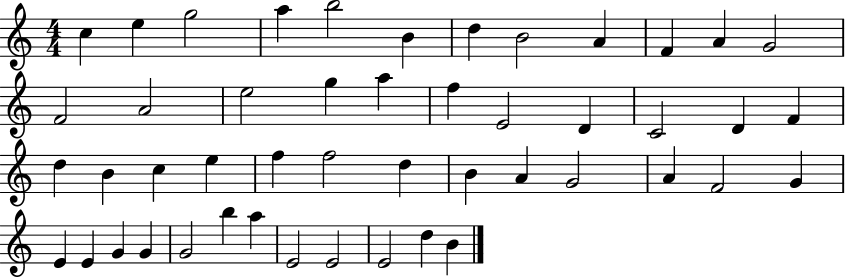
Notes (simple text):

C5/q E5/q G5/h A5/q B5/h B4/q D5/q B4/h A4/q F4/q A4/q G4/h F4/h A4/h E5/h G5/q A5/q F5/q E4/h D4/q C4/h D4/q F4/q D5/q B4/q C5/q E5/q F5/q F5/h D5/q B4/q A4/q G4/h A4/q F4/h G4/q E4/q E4/q G4/q G4/q G4/h B5/q A5/q E4/h E4/h E4/h D5/q B4/q